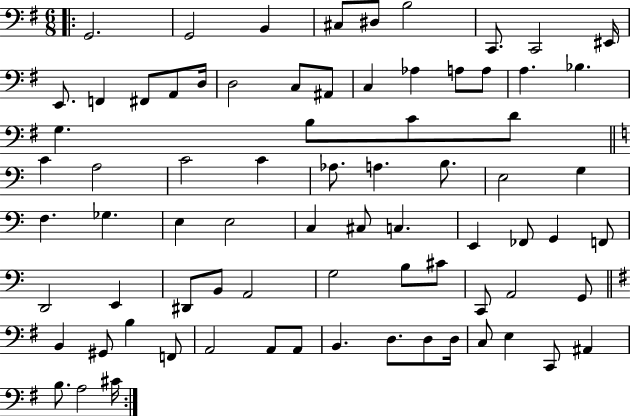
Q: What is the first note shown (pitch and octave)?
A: G2